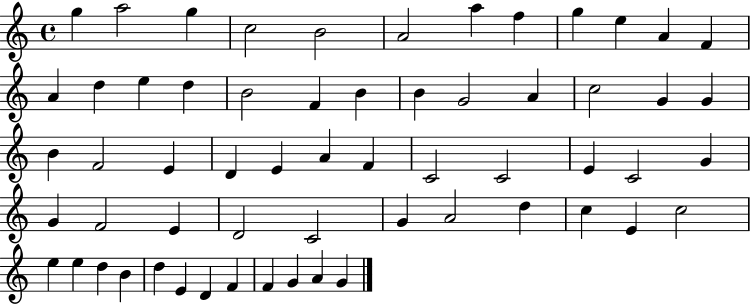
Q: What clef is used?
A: treble